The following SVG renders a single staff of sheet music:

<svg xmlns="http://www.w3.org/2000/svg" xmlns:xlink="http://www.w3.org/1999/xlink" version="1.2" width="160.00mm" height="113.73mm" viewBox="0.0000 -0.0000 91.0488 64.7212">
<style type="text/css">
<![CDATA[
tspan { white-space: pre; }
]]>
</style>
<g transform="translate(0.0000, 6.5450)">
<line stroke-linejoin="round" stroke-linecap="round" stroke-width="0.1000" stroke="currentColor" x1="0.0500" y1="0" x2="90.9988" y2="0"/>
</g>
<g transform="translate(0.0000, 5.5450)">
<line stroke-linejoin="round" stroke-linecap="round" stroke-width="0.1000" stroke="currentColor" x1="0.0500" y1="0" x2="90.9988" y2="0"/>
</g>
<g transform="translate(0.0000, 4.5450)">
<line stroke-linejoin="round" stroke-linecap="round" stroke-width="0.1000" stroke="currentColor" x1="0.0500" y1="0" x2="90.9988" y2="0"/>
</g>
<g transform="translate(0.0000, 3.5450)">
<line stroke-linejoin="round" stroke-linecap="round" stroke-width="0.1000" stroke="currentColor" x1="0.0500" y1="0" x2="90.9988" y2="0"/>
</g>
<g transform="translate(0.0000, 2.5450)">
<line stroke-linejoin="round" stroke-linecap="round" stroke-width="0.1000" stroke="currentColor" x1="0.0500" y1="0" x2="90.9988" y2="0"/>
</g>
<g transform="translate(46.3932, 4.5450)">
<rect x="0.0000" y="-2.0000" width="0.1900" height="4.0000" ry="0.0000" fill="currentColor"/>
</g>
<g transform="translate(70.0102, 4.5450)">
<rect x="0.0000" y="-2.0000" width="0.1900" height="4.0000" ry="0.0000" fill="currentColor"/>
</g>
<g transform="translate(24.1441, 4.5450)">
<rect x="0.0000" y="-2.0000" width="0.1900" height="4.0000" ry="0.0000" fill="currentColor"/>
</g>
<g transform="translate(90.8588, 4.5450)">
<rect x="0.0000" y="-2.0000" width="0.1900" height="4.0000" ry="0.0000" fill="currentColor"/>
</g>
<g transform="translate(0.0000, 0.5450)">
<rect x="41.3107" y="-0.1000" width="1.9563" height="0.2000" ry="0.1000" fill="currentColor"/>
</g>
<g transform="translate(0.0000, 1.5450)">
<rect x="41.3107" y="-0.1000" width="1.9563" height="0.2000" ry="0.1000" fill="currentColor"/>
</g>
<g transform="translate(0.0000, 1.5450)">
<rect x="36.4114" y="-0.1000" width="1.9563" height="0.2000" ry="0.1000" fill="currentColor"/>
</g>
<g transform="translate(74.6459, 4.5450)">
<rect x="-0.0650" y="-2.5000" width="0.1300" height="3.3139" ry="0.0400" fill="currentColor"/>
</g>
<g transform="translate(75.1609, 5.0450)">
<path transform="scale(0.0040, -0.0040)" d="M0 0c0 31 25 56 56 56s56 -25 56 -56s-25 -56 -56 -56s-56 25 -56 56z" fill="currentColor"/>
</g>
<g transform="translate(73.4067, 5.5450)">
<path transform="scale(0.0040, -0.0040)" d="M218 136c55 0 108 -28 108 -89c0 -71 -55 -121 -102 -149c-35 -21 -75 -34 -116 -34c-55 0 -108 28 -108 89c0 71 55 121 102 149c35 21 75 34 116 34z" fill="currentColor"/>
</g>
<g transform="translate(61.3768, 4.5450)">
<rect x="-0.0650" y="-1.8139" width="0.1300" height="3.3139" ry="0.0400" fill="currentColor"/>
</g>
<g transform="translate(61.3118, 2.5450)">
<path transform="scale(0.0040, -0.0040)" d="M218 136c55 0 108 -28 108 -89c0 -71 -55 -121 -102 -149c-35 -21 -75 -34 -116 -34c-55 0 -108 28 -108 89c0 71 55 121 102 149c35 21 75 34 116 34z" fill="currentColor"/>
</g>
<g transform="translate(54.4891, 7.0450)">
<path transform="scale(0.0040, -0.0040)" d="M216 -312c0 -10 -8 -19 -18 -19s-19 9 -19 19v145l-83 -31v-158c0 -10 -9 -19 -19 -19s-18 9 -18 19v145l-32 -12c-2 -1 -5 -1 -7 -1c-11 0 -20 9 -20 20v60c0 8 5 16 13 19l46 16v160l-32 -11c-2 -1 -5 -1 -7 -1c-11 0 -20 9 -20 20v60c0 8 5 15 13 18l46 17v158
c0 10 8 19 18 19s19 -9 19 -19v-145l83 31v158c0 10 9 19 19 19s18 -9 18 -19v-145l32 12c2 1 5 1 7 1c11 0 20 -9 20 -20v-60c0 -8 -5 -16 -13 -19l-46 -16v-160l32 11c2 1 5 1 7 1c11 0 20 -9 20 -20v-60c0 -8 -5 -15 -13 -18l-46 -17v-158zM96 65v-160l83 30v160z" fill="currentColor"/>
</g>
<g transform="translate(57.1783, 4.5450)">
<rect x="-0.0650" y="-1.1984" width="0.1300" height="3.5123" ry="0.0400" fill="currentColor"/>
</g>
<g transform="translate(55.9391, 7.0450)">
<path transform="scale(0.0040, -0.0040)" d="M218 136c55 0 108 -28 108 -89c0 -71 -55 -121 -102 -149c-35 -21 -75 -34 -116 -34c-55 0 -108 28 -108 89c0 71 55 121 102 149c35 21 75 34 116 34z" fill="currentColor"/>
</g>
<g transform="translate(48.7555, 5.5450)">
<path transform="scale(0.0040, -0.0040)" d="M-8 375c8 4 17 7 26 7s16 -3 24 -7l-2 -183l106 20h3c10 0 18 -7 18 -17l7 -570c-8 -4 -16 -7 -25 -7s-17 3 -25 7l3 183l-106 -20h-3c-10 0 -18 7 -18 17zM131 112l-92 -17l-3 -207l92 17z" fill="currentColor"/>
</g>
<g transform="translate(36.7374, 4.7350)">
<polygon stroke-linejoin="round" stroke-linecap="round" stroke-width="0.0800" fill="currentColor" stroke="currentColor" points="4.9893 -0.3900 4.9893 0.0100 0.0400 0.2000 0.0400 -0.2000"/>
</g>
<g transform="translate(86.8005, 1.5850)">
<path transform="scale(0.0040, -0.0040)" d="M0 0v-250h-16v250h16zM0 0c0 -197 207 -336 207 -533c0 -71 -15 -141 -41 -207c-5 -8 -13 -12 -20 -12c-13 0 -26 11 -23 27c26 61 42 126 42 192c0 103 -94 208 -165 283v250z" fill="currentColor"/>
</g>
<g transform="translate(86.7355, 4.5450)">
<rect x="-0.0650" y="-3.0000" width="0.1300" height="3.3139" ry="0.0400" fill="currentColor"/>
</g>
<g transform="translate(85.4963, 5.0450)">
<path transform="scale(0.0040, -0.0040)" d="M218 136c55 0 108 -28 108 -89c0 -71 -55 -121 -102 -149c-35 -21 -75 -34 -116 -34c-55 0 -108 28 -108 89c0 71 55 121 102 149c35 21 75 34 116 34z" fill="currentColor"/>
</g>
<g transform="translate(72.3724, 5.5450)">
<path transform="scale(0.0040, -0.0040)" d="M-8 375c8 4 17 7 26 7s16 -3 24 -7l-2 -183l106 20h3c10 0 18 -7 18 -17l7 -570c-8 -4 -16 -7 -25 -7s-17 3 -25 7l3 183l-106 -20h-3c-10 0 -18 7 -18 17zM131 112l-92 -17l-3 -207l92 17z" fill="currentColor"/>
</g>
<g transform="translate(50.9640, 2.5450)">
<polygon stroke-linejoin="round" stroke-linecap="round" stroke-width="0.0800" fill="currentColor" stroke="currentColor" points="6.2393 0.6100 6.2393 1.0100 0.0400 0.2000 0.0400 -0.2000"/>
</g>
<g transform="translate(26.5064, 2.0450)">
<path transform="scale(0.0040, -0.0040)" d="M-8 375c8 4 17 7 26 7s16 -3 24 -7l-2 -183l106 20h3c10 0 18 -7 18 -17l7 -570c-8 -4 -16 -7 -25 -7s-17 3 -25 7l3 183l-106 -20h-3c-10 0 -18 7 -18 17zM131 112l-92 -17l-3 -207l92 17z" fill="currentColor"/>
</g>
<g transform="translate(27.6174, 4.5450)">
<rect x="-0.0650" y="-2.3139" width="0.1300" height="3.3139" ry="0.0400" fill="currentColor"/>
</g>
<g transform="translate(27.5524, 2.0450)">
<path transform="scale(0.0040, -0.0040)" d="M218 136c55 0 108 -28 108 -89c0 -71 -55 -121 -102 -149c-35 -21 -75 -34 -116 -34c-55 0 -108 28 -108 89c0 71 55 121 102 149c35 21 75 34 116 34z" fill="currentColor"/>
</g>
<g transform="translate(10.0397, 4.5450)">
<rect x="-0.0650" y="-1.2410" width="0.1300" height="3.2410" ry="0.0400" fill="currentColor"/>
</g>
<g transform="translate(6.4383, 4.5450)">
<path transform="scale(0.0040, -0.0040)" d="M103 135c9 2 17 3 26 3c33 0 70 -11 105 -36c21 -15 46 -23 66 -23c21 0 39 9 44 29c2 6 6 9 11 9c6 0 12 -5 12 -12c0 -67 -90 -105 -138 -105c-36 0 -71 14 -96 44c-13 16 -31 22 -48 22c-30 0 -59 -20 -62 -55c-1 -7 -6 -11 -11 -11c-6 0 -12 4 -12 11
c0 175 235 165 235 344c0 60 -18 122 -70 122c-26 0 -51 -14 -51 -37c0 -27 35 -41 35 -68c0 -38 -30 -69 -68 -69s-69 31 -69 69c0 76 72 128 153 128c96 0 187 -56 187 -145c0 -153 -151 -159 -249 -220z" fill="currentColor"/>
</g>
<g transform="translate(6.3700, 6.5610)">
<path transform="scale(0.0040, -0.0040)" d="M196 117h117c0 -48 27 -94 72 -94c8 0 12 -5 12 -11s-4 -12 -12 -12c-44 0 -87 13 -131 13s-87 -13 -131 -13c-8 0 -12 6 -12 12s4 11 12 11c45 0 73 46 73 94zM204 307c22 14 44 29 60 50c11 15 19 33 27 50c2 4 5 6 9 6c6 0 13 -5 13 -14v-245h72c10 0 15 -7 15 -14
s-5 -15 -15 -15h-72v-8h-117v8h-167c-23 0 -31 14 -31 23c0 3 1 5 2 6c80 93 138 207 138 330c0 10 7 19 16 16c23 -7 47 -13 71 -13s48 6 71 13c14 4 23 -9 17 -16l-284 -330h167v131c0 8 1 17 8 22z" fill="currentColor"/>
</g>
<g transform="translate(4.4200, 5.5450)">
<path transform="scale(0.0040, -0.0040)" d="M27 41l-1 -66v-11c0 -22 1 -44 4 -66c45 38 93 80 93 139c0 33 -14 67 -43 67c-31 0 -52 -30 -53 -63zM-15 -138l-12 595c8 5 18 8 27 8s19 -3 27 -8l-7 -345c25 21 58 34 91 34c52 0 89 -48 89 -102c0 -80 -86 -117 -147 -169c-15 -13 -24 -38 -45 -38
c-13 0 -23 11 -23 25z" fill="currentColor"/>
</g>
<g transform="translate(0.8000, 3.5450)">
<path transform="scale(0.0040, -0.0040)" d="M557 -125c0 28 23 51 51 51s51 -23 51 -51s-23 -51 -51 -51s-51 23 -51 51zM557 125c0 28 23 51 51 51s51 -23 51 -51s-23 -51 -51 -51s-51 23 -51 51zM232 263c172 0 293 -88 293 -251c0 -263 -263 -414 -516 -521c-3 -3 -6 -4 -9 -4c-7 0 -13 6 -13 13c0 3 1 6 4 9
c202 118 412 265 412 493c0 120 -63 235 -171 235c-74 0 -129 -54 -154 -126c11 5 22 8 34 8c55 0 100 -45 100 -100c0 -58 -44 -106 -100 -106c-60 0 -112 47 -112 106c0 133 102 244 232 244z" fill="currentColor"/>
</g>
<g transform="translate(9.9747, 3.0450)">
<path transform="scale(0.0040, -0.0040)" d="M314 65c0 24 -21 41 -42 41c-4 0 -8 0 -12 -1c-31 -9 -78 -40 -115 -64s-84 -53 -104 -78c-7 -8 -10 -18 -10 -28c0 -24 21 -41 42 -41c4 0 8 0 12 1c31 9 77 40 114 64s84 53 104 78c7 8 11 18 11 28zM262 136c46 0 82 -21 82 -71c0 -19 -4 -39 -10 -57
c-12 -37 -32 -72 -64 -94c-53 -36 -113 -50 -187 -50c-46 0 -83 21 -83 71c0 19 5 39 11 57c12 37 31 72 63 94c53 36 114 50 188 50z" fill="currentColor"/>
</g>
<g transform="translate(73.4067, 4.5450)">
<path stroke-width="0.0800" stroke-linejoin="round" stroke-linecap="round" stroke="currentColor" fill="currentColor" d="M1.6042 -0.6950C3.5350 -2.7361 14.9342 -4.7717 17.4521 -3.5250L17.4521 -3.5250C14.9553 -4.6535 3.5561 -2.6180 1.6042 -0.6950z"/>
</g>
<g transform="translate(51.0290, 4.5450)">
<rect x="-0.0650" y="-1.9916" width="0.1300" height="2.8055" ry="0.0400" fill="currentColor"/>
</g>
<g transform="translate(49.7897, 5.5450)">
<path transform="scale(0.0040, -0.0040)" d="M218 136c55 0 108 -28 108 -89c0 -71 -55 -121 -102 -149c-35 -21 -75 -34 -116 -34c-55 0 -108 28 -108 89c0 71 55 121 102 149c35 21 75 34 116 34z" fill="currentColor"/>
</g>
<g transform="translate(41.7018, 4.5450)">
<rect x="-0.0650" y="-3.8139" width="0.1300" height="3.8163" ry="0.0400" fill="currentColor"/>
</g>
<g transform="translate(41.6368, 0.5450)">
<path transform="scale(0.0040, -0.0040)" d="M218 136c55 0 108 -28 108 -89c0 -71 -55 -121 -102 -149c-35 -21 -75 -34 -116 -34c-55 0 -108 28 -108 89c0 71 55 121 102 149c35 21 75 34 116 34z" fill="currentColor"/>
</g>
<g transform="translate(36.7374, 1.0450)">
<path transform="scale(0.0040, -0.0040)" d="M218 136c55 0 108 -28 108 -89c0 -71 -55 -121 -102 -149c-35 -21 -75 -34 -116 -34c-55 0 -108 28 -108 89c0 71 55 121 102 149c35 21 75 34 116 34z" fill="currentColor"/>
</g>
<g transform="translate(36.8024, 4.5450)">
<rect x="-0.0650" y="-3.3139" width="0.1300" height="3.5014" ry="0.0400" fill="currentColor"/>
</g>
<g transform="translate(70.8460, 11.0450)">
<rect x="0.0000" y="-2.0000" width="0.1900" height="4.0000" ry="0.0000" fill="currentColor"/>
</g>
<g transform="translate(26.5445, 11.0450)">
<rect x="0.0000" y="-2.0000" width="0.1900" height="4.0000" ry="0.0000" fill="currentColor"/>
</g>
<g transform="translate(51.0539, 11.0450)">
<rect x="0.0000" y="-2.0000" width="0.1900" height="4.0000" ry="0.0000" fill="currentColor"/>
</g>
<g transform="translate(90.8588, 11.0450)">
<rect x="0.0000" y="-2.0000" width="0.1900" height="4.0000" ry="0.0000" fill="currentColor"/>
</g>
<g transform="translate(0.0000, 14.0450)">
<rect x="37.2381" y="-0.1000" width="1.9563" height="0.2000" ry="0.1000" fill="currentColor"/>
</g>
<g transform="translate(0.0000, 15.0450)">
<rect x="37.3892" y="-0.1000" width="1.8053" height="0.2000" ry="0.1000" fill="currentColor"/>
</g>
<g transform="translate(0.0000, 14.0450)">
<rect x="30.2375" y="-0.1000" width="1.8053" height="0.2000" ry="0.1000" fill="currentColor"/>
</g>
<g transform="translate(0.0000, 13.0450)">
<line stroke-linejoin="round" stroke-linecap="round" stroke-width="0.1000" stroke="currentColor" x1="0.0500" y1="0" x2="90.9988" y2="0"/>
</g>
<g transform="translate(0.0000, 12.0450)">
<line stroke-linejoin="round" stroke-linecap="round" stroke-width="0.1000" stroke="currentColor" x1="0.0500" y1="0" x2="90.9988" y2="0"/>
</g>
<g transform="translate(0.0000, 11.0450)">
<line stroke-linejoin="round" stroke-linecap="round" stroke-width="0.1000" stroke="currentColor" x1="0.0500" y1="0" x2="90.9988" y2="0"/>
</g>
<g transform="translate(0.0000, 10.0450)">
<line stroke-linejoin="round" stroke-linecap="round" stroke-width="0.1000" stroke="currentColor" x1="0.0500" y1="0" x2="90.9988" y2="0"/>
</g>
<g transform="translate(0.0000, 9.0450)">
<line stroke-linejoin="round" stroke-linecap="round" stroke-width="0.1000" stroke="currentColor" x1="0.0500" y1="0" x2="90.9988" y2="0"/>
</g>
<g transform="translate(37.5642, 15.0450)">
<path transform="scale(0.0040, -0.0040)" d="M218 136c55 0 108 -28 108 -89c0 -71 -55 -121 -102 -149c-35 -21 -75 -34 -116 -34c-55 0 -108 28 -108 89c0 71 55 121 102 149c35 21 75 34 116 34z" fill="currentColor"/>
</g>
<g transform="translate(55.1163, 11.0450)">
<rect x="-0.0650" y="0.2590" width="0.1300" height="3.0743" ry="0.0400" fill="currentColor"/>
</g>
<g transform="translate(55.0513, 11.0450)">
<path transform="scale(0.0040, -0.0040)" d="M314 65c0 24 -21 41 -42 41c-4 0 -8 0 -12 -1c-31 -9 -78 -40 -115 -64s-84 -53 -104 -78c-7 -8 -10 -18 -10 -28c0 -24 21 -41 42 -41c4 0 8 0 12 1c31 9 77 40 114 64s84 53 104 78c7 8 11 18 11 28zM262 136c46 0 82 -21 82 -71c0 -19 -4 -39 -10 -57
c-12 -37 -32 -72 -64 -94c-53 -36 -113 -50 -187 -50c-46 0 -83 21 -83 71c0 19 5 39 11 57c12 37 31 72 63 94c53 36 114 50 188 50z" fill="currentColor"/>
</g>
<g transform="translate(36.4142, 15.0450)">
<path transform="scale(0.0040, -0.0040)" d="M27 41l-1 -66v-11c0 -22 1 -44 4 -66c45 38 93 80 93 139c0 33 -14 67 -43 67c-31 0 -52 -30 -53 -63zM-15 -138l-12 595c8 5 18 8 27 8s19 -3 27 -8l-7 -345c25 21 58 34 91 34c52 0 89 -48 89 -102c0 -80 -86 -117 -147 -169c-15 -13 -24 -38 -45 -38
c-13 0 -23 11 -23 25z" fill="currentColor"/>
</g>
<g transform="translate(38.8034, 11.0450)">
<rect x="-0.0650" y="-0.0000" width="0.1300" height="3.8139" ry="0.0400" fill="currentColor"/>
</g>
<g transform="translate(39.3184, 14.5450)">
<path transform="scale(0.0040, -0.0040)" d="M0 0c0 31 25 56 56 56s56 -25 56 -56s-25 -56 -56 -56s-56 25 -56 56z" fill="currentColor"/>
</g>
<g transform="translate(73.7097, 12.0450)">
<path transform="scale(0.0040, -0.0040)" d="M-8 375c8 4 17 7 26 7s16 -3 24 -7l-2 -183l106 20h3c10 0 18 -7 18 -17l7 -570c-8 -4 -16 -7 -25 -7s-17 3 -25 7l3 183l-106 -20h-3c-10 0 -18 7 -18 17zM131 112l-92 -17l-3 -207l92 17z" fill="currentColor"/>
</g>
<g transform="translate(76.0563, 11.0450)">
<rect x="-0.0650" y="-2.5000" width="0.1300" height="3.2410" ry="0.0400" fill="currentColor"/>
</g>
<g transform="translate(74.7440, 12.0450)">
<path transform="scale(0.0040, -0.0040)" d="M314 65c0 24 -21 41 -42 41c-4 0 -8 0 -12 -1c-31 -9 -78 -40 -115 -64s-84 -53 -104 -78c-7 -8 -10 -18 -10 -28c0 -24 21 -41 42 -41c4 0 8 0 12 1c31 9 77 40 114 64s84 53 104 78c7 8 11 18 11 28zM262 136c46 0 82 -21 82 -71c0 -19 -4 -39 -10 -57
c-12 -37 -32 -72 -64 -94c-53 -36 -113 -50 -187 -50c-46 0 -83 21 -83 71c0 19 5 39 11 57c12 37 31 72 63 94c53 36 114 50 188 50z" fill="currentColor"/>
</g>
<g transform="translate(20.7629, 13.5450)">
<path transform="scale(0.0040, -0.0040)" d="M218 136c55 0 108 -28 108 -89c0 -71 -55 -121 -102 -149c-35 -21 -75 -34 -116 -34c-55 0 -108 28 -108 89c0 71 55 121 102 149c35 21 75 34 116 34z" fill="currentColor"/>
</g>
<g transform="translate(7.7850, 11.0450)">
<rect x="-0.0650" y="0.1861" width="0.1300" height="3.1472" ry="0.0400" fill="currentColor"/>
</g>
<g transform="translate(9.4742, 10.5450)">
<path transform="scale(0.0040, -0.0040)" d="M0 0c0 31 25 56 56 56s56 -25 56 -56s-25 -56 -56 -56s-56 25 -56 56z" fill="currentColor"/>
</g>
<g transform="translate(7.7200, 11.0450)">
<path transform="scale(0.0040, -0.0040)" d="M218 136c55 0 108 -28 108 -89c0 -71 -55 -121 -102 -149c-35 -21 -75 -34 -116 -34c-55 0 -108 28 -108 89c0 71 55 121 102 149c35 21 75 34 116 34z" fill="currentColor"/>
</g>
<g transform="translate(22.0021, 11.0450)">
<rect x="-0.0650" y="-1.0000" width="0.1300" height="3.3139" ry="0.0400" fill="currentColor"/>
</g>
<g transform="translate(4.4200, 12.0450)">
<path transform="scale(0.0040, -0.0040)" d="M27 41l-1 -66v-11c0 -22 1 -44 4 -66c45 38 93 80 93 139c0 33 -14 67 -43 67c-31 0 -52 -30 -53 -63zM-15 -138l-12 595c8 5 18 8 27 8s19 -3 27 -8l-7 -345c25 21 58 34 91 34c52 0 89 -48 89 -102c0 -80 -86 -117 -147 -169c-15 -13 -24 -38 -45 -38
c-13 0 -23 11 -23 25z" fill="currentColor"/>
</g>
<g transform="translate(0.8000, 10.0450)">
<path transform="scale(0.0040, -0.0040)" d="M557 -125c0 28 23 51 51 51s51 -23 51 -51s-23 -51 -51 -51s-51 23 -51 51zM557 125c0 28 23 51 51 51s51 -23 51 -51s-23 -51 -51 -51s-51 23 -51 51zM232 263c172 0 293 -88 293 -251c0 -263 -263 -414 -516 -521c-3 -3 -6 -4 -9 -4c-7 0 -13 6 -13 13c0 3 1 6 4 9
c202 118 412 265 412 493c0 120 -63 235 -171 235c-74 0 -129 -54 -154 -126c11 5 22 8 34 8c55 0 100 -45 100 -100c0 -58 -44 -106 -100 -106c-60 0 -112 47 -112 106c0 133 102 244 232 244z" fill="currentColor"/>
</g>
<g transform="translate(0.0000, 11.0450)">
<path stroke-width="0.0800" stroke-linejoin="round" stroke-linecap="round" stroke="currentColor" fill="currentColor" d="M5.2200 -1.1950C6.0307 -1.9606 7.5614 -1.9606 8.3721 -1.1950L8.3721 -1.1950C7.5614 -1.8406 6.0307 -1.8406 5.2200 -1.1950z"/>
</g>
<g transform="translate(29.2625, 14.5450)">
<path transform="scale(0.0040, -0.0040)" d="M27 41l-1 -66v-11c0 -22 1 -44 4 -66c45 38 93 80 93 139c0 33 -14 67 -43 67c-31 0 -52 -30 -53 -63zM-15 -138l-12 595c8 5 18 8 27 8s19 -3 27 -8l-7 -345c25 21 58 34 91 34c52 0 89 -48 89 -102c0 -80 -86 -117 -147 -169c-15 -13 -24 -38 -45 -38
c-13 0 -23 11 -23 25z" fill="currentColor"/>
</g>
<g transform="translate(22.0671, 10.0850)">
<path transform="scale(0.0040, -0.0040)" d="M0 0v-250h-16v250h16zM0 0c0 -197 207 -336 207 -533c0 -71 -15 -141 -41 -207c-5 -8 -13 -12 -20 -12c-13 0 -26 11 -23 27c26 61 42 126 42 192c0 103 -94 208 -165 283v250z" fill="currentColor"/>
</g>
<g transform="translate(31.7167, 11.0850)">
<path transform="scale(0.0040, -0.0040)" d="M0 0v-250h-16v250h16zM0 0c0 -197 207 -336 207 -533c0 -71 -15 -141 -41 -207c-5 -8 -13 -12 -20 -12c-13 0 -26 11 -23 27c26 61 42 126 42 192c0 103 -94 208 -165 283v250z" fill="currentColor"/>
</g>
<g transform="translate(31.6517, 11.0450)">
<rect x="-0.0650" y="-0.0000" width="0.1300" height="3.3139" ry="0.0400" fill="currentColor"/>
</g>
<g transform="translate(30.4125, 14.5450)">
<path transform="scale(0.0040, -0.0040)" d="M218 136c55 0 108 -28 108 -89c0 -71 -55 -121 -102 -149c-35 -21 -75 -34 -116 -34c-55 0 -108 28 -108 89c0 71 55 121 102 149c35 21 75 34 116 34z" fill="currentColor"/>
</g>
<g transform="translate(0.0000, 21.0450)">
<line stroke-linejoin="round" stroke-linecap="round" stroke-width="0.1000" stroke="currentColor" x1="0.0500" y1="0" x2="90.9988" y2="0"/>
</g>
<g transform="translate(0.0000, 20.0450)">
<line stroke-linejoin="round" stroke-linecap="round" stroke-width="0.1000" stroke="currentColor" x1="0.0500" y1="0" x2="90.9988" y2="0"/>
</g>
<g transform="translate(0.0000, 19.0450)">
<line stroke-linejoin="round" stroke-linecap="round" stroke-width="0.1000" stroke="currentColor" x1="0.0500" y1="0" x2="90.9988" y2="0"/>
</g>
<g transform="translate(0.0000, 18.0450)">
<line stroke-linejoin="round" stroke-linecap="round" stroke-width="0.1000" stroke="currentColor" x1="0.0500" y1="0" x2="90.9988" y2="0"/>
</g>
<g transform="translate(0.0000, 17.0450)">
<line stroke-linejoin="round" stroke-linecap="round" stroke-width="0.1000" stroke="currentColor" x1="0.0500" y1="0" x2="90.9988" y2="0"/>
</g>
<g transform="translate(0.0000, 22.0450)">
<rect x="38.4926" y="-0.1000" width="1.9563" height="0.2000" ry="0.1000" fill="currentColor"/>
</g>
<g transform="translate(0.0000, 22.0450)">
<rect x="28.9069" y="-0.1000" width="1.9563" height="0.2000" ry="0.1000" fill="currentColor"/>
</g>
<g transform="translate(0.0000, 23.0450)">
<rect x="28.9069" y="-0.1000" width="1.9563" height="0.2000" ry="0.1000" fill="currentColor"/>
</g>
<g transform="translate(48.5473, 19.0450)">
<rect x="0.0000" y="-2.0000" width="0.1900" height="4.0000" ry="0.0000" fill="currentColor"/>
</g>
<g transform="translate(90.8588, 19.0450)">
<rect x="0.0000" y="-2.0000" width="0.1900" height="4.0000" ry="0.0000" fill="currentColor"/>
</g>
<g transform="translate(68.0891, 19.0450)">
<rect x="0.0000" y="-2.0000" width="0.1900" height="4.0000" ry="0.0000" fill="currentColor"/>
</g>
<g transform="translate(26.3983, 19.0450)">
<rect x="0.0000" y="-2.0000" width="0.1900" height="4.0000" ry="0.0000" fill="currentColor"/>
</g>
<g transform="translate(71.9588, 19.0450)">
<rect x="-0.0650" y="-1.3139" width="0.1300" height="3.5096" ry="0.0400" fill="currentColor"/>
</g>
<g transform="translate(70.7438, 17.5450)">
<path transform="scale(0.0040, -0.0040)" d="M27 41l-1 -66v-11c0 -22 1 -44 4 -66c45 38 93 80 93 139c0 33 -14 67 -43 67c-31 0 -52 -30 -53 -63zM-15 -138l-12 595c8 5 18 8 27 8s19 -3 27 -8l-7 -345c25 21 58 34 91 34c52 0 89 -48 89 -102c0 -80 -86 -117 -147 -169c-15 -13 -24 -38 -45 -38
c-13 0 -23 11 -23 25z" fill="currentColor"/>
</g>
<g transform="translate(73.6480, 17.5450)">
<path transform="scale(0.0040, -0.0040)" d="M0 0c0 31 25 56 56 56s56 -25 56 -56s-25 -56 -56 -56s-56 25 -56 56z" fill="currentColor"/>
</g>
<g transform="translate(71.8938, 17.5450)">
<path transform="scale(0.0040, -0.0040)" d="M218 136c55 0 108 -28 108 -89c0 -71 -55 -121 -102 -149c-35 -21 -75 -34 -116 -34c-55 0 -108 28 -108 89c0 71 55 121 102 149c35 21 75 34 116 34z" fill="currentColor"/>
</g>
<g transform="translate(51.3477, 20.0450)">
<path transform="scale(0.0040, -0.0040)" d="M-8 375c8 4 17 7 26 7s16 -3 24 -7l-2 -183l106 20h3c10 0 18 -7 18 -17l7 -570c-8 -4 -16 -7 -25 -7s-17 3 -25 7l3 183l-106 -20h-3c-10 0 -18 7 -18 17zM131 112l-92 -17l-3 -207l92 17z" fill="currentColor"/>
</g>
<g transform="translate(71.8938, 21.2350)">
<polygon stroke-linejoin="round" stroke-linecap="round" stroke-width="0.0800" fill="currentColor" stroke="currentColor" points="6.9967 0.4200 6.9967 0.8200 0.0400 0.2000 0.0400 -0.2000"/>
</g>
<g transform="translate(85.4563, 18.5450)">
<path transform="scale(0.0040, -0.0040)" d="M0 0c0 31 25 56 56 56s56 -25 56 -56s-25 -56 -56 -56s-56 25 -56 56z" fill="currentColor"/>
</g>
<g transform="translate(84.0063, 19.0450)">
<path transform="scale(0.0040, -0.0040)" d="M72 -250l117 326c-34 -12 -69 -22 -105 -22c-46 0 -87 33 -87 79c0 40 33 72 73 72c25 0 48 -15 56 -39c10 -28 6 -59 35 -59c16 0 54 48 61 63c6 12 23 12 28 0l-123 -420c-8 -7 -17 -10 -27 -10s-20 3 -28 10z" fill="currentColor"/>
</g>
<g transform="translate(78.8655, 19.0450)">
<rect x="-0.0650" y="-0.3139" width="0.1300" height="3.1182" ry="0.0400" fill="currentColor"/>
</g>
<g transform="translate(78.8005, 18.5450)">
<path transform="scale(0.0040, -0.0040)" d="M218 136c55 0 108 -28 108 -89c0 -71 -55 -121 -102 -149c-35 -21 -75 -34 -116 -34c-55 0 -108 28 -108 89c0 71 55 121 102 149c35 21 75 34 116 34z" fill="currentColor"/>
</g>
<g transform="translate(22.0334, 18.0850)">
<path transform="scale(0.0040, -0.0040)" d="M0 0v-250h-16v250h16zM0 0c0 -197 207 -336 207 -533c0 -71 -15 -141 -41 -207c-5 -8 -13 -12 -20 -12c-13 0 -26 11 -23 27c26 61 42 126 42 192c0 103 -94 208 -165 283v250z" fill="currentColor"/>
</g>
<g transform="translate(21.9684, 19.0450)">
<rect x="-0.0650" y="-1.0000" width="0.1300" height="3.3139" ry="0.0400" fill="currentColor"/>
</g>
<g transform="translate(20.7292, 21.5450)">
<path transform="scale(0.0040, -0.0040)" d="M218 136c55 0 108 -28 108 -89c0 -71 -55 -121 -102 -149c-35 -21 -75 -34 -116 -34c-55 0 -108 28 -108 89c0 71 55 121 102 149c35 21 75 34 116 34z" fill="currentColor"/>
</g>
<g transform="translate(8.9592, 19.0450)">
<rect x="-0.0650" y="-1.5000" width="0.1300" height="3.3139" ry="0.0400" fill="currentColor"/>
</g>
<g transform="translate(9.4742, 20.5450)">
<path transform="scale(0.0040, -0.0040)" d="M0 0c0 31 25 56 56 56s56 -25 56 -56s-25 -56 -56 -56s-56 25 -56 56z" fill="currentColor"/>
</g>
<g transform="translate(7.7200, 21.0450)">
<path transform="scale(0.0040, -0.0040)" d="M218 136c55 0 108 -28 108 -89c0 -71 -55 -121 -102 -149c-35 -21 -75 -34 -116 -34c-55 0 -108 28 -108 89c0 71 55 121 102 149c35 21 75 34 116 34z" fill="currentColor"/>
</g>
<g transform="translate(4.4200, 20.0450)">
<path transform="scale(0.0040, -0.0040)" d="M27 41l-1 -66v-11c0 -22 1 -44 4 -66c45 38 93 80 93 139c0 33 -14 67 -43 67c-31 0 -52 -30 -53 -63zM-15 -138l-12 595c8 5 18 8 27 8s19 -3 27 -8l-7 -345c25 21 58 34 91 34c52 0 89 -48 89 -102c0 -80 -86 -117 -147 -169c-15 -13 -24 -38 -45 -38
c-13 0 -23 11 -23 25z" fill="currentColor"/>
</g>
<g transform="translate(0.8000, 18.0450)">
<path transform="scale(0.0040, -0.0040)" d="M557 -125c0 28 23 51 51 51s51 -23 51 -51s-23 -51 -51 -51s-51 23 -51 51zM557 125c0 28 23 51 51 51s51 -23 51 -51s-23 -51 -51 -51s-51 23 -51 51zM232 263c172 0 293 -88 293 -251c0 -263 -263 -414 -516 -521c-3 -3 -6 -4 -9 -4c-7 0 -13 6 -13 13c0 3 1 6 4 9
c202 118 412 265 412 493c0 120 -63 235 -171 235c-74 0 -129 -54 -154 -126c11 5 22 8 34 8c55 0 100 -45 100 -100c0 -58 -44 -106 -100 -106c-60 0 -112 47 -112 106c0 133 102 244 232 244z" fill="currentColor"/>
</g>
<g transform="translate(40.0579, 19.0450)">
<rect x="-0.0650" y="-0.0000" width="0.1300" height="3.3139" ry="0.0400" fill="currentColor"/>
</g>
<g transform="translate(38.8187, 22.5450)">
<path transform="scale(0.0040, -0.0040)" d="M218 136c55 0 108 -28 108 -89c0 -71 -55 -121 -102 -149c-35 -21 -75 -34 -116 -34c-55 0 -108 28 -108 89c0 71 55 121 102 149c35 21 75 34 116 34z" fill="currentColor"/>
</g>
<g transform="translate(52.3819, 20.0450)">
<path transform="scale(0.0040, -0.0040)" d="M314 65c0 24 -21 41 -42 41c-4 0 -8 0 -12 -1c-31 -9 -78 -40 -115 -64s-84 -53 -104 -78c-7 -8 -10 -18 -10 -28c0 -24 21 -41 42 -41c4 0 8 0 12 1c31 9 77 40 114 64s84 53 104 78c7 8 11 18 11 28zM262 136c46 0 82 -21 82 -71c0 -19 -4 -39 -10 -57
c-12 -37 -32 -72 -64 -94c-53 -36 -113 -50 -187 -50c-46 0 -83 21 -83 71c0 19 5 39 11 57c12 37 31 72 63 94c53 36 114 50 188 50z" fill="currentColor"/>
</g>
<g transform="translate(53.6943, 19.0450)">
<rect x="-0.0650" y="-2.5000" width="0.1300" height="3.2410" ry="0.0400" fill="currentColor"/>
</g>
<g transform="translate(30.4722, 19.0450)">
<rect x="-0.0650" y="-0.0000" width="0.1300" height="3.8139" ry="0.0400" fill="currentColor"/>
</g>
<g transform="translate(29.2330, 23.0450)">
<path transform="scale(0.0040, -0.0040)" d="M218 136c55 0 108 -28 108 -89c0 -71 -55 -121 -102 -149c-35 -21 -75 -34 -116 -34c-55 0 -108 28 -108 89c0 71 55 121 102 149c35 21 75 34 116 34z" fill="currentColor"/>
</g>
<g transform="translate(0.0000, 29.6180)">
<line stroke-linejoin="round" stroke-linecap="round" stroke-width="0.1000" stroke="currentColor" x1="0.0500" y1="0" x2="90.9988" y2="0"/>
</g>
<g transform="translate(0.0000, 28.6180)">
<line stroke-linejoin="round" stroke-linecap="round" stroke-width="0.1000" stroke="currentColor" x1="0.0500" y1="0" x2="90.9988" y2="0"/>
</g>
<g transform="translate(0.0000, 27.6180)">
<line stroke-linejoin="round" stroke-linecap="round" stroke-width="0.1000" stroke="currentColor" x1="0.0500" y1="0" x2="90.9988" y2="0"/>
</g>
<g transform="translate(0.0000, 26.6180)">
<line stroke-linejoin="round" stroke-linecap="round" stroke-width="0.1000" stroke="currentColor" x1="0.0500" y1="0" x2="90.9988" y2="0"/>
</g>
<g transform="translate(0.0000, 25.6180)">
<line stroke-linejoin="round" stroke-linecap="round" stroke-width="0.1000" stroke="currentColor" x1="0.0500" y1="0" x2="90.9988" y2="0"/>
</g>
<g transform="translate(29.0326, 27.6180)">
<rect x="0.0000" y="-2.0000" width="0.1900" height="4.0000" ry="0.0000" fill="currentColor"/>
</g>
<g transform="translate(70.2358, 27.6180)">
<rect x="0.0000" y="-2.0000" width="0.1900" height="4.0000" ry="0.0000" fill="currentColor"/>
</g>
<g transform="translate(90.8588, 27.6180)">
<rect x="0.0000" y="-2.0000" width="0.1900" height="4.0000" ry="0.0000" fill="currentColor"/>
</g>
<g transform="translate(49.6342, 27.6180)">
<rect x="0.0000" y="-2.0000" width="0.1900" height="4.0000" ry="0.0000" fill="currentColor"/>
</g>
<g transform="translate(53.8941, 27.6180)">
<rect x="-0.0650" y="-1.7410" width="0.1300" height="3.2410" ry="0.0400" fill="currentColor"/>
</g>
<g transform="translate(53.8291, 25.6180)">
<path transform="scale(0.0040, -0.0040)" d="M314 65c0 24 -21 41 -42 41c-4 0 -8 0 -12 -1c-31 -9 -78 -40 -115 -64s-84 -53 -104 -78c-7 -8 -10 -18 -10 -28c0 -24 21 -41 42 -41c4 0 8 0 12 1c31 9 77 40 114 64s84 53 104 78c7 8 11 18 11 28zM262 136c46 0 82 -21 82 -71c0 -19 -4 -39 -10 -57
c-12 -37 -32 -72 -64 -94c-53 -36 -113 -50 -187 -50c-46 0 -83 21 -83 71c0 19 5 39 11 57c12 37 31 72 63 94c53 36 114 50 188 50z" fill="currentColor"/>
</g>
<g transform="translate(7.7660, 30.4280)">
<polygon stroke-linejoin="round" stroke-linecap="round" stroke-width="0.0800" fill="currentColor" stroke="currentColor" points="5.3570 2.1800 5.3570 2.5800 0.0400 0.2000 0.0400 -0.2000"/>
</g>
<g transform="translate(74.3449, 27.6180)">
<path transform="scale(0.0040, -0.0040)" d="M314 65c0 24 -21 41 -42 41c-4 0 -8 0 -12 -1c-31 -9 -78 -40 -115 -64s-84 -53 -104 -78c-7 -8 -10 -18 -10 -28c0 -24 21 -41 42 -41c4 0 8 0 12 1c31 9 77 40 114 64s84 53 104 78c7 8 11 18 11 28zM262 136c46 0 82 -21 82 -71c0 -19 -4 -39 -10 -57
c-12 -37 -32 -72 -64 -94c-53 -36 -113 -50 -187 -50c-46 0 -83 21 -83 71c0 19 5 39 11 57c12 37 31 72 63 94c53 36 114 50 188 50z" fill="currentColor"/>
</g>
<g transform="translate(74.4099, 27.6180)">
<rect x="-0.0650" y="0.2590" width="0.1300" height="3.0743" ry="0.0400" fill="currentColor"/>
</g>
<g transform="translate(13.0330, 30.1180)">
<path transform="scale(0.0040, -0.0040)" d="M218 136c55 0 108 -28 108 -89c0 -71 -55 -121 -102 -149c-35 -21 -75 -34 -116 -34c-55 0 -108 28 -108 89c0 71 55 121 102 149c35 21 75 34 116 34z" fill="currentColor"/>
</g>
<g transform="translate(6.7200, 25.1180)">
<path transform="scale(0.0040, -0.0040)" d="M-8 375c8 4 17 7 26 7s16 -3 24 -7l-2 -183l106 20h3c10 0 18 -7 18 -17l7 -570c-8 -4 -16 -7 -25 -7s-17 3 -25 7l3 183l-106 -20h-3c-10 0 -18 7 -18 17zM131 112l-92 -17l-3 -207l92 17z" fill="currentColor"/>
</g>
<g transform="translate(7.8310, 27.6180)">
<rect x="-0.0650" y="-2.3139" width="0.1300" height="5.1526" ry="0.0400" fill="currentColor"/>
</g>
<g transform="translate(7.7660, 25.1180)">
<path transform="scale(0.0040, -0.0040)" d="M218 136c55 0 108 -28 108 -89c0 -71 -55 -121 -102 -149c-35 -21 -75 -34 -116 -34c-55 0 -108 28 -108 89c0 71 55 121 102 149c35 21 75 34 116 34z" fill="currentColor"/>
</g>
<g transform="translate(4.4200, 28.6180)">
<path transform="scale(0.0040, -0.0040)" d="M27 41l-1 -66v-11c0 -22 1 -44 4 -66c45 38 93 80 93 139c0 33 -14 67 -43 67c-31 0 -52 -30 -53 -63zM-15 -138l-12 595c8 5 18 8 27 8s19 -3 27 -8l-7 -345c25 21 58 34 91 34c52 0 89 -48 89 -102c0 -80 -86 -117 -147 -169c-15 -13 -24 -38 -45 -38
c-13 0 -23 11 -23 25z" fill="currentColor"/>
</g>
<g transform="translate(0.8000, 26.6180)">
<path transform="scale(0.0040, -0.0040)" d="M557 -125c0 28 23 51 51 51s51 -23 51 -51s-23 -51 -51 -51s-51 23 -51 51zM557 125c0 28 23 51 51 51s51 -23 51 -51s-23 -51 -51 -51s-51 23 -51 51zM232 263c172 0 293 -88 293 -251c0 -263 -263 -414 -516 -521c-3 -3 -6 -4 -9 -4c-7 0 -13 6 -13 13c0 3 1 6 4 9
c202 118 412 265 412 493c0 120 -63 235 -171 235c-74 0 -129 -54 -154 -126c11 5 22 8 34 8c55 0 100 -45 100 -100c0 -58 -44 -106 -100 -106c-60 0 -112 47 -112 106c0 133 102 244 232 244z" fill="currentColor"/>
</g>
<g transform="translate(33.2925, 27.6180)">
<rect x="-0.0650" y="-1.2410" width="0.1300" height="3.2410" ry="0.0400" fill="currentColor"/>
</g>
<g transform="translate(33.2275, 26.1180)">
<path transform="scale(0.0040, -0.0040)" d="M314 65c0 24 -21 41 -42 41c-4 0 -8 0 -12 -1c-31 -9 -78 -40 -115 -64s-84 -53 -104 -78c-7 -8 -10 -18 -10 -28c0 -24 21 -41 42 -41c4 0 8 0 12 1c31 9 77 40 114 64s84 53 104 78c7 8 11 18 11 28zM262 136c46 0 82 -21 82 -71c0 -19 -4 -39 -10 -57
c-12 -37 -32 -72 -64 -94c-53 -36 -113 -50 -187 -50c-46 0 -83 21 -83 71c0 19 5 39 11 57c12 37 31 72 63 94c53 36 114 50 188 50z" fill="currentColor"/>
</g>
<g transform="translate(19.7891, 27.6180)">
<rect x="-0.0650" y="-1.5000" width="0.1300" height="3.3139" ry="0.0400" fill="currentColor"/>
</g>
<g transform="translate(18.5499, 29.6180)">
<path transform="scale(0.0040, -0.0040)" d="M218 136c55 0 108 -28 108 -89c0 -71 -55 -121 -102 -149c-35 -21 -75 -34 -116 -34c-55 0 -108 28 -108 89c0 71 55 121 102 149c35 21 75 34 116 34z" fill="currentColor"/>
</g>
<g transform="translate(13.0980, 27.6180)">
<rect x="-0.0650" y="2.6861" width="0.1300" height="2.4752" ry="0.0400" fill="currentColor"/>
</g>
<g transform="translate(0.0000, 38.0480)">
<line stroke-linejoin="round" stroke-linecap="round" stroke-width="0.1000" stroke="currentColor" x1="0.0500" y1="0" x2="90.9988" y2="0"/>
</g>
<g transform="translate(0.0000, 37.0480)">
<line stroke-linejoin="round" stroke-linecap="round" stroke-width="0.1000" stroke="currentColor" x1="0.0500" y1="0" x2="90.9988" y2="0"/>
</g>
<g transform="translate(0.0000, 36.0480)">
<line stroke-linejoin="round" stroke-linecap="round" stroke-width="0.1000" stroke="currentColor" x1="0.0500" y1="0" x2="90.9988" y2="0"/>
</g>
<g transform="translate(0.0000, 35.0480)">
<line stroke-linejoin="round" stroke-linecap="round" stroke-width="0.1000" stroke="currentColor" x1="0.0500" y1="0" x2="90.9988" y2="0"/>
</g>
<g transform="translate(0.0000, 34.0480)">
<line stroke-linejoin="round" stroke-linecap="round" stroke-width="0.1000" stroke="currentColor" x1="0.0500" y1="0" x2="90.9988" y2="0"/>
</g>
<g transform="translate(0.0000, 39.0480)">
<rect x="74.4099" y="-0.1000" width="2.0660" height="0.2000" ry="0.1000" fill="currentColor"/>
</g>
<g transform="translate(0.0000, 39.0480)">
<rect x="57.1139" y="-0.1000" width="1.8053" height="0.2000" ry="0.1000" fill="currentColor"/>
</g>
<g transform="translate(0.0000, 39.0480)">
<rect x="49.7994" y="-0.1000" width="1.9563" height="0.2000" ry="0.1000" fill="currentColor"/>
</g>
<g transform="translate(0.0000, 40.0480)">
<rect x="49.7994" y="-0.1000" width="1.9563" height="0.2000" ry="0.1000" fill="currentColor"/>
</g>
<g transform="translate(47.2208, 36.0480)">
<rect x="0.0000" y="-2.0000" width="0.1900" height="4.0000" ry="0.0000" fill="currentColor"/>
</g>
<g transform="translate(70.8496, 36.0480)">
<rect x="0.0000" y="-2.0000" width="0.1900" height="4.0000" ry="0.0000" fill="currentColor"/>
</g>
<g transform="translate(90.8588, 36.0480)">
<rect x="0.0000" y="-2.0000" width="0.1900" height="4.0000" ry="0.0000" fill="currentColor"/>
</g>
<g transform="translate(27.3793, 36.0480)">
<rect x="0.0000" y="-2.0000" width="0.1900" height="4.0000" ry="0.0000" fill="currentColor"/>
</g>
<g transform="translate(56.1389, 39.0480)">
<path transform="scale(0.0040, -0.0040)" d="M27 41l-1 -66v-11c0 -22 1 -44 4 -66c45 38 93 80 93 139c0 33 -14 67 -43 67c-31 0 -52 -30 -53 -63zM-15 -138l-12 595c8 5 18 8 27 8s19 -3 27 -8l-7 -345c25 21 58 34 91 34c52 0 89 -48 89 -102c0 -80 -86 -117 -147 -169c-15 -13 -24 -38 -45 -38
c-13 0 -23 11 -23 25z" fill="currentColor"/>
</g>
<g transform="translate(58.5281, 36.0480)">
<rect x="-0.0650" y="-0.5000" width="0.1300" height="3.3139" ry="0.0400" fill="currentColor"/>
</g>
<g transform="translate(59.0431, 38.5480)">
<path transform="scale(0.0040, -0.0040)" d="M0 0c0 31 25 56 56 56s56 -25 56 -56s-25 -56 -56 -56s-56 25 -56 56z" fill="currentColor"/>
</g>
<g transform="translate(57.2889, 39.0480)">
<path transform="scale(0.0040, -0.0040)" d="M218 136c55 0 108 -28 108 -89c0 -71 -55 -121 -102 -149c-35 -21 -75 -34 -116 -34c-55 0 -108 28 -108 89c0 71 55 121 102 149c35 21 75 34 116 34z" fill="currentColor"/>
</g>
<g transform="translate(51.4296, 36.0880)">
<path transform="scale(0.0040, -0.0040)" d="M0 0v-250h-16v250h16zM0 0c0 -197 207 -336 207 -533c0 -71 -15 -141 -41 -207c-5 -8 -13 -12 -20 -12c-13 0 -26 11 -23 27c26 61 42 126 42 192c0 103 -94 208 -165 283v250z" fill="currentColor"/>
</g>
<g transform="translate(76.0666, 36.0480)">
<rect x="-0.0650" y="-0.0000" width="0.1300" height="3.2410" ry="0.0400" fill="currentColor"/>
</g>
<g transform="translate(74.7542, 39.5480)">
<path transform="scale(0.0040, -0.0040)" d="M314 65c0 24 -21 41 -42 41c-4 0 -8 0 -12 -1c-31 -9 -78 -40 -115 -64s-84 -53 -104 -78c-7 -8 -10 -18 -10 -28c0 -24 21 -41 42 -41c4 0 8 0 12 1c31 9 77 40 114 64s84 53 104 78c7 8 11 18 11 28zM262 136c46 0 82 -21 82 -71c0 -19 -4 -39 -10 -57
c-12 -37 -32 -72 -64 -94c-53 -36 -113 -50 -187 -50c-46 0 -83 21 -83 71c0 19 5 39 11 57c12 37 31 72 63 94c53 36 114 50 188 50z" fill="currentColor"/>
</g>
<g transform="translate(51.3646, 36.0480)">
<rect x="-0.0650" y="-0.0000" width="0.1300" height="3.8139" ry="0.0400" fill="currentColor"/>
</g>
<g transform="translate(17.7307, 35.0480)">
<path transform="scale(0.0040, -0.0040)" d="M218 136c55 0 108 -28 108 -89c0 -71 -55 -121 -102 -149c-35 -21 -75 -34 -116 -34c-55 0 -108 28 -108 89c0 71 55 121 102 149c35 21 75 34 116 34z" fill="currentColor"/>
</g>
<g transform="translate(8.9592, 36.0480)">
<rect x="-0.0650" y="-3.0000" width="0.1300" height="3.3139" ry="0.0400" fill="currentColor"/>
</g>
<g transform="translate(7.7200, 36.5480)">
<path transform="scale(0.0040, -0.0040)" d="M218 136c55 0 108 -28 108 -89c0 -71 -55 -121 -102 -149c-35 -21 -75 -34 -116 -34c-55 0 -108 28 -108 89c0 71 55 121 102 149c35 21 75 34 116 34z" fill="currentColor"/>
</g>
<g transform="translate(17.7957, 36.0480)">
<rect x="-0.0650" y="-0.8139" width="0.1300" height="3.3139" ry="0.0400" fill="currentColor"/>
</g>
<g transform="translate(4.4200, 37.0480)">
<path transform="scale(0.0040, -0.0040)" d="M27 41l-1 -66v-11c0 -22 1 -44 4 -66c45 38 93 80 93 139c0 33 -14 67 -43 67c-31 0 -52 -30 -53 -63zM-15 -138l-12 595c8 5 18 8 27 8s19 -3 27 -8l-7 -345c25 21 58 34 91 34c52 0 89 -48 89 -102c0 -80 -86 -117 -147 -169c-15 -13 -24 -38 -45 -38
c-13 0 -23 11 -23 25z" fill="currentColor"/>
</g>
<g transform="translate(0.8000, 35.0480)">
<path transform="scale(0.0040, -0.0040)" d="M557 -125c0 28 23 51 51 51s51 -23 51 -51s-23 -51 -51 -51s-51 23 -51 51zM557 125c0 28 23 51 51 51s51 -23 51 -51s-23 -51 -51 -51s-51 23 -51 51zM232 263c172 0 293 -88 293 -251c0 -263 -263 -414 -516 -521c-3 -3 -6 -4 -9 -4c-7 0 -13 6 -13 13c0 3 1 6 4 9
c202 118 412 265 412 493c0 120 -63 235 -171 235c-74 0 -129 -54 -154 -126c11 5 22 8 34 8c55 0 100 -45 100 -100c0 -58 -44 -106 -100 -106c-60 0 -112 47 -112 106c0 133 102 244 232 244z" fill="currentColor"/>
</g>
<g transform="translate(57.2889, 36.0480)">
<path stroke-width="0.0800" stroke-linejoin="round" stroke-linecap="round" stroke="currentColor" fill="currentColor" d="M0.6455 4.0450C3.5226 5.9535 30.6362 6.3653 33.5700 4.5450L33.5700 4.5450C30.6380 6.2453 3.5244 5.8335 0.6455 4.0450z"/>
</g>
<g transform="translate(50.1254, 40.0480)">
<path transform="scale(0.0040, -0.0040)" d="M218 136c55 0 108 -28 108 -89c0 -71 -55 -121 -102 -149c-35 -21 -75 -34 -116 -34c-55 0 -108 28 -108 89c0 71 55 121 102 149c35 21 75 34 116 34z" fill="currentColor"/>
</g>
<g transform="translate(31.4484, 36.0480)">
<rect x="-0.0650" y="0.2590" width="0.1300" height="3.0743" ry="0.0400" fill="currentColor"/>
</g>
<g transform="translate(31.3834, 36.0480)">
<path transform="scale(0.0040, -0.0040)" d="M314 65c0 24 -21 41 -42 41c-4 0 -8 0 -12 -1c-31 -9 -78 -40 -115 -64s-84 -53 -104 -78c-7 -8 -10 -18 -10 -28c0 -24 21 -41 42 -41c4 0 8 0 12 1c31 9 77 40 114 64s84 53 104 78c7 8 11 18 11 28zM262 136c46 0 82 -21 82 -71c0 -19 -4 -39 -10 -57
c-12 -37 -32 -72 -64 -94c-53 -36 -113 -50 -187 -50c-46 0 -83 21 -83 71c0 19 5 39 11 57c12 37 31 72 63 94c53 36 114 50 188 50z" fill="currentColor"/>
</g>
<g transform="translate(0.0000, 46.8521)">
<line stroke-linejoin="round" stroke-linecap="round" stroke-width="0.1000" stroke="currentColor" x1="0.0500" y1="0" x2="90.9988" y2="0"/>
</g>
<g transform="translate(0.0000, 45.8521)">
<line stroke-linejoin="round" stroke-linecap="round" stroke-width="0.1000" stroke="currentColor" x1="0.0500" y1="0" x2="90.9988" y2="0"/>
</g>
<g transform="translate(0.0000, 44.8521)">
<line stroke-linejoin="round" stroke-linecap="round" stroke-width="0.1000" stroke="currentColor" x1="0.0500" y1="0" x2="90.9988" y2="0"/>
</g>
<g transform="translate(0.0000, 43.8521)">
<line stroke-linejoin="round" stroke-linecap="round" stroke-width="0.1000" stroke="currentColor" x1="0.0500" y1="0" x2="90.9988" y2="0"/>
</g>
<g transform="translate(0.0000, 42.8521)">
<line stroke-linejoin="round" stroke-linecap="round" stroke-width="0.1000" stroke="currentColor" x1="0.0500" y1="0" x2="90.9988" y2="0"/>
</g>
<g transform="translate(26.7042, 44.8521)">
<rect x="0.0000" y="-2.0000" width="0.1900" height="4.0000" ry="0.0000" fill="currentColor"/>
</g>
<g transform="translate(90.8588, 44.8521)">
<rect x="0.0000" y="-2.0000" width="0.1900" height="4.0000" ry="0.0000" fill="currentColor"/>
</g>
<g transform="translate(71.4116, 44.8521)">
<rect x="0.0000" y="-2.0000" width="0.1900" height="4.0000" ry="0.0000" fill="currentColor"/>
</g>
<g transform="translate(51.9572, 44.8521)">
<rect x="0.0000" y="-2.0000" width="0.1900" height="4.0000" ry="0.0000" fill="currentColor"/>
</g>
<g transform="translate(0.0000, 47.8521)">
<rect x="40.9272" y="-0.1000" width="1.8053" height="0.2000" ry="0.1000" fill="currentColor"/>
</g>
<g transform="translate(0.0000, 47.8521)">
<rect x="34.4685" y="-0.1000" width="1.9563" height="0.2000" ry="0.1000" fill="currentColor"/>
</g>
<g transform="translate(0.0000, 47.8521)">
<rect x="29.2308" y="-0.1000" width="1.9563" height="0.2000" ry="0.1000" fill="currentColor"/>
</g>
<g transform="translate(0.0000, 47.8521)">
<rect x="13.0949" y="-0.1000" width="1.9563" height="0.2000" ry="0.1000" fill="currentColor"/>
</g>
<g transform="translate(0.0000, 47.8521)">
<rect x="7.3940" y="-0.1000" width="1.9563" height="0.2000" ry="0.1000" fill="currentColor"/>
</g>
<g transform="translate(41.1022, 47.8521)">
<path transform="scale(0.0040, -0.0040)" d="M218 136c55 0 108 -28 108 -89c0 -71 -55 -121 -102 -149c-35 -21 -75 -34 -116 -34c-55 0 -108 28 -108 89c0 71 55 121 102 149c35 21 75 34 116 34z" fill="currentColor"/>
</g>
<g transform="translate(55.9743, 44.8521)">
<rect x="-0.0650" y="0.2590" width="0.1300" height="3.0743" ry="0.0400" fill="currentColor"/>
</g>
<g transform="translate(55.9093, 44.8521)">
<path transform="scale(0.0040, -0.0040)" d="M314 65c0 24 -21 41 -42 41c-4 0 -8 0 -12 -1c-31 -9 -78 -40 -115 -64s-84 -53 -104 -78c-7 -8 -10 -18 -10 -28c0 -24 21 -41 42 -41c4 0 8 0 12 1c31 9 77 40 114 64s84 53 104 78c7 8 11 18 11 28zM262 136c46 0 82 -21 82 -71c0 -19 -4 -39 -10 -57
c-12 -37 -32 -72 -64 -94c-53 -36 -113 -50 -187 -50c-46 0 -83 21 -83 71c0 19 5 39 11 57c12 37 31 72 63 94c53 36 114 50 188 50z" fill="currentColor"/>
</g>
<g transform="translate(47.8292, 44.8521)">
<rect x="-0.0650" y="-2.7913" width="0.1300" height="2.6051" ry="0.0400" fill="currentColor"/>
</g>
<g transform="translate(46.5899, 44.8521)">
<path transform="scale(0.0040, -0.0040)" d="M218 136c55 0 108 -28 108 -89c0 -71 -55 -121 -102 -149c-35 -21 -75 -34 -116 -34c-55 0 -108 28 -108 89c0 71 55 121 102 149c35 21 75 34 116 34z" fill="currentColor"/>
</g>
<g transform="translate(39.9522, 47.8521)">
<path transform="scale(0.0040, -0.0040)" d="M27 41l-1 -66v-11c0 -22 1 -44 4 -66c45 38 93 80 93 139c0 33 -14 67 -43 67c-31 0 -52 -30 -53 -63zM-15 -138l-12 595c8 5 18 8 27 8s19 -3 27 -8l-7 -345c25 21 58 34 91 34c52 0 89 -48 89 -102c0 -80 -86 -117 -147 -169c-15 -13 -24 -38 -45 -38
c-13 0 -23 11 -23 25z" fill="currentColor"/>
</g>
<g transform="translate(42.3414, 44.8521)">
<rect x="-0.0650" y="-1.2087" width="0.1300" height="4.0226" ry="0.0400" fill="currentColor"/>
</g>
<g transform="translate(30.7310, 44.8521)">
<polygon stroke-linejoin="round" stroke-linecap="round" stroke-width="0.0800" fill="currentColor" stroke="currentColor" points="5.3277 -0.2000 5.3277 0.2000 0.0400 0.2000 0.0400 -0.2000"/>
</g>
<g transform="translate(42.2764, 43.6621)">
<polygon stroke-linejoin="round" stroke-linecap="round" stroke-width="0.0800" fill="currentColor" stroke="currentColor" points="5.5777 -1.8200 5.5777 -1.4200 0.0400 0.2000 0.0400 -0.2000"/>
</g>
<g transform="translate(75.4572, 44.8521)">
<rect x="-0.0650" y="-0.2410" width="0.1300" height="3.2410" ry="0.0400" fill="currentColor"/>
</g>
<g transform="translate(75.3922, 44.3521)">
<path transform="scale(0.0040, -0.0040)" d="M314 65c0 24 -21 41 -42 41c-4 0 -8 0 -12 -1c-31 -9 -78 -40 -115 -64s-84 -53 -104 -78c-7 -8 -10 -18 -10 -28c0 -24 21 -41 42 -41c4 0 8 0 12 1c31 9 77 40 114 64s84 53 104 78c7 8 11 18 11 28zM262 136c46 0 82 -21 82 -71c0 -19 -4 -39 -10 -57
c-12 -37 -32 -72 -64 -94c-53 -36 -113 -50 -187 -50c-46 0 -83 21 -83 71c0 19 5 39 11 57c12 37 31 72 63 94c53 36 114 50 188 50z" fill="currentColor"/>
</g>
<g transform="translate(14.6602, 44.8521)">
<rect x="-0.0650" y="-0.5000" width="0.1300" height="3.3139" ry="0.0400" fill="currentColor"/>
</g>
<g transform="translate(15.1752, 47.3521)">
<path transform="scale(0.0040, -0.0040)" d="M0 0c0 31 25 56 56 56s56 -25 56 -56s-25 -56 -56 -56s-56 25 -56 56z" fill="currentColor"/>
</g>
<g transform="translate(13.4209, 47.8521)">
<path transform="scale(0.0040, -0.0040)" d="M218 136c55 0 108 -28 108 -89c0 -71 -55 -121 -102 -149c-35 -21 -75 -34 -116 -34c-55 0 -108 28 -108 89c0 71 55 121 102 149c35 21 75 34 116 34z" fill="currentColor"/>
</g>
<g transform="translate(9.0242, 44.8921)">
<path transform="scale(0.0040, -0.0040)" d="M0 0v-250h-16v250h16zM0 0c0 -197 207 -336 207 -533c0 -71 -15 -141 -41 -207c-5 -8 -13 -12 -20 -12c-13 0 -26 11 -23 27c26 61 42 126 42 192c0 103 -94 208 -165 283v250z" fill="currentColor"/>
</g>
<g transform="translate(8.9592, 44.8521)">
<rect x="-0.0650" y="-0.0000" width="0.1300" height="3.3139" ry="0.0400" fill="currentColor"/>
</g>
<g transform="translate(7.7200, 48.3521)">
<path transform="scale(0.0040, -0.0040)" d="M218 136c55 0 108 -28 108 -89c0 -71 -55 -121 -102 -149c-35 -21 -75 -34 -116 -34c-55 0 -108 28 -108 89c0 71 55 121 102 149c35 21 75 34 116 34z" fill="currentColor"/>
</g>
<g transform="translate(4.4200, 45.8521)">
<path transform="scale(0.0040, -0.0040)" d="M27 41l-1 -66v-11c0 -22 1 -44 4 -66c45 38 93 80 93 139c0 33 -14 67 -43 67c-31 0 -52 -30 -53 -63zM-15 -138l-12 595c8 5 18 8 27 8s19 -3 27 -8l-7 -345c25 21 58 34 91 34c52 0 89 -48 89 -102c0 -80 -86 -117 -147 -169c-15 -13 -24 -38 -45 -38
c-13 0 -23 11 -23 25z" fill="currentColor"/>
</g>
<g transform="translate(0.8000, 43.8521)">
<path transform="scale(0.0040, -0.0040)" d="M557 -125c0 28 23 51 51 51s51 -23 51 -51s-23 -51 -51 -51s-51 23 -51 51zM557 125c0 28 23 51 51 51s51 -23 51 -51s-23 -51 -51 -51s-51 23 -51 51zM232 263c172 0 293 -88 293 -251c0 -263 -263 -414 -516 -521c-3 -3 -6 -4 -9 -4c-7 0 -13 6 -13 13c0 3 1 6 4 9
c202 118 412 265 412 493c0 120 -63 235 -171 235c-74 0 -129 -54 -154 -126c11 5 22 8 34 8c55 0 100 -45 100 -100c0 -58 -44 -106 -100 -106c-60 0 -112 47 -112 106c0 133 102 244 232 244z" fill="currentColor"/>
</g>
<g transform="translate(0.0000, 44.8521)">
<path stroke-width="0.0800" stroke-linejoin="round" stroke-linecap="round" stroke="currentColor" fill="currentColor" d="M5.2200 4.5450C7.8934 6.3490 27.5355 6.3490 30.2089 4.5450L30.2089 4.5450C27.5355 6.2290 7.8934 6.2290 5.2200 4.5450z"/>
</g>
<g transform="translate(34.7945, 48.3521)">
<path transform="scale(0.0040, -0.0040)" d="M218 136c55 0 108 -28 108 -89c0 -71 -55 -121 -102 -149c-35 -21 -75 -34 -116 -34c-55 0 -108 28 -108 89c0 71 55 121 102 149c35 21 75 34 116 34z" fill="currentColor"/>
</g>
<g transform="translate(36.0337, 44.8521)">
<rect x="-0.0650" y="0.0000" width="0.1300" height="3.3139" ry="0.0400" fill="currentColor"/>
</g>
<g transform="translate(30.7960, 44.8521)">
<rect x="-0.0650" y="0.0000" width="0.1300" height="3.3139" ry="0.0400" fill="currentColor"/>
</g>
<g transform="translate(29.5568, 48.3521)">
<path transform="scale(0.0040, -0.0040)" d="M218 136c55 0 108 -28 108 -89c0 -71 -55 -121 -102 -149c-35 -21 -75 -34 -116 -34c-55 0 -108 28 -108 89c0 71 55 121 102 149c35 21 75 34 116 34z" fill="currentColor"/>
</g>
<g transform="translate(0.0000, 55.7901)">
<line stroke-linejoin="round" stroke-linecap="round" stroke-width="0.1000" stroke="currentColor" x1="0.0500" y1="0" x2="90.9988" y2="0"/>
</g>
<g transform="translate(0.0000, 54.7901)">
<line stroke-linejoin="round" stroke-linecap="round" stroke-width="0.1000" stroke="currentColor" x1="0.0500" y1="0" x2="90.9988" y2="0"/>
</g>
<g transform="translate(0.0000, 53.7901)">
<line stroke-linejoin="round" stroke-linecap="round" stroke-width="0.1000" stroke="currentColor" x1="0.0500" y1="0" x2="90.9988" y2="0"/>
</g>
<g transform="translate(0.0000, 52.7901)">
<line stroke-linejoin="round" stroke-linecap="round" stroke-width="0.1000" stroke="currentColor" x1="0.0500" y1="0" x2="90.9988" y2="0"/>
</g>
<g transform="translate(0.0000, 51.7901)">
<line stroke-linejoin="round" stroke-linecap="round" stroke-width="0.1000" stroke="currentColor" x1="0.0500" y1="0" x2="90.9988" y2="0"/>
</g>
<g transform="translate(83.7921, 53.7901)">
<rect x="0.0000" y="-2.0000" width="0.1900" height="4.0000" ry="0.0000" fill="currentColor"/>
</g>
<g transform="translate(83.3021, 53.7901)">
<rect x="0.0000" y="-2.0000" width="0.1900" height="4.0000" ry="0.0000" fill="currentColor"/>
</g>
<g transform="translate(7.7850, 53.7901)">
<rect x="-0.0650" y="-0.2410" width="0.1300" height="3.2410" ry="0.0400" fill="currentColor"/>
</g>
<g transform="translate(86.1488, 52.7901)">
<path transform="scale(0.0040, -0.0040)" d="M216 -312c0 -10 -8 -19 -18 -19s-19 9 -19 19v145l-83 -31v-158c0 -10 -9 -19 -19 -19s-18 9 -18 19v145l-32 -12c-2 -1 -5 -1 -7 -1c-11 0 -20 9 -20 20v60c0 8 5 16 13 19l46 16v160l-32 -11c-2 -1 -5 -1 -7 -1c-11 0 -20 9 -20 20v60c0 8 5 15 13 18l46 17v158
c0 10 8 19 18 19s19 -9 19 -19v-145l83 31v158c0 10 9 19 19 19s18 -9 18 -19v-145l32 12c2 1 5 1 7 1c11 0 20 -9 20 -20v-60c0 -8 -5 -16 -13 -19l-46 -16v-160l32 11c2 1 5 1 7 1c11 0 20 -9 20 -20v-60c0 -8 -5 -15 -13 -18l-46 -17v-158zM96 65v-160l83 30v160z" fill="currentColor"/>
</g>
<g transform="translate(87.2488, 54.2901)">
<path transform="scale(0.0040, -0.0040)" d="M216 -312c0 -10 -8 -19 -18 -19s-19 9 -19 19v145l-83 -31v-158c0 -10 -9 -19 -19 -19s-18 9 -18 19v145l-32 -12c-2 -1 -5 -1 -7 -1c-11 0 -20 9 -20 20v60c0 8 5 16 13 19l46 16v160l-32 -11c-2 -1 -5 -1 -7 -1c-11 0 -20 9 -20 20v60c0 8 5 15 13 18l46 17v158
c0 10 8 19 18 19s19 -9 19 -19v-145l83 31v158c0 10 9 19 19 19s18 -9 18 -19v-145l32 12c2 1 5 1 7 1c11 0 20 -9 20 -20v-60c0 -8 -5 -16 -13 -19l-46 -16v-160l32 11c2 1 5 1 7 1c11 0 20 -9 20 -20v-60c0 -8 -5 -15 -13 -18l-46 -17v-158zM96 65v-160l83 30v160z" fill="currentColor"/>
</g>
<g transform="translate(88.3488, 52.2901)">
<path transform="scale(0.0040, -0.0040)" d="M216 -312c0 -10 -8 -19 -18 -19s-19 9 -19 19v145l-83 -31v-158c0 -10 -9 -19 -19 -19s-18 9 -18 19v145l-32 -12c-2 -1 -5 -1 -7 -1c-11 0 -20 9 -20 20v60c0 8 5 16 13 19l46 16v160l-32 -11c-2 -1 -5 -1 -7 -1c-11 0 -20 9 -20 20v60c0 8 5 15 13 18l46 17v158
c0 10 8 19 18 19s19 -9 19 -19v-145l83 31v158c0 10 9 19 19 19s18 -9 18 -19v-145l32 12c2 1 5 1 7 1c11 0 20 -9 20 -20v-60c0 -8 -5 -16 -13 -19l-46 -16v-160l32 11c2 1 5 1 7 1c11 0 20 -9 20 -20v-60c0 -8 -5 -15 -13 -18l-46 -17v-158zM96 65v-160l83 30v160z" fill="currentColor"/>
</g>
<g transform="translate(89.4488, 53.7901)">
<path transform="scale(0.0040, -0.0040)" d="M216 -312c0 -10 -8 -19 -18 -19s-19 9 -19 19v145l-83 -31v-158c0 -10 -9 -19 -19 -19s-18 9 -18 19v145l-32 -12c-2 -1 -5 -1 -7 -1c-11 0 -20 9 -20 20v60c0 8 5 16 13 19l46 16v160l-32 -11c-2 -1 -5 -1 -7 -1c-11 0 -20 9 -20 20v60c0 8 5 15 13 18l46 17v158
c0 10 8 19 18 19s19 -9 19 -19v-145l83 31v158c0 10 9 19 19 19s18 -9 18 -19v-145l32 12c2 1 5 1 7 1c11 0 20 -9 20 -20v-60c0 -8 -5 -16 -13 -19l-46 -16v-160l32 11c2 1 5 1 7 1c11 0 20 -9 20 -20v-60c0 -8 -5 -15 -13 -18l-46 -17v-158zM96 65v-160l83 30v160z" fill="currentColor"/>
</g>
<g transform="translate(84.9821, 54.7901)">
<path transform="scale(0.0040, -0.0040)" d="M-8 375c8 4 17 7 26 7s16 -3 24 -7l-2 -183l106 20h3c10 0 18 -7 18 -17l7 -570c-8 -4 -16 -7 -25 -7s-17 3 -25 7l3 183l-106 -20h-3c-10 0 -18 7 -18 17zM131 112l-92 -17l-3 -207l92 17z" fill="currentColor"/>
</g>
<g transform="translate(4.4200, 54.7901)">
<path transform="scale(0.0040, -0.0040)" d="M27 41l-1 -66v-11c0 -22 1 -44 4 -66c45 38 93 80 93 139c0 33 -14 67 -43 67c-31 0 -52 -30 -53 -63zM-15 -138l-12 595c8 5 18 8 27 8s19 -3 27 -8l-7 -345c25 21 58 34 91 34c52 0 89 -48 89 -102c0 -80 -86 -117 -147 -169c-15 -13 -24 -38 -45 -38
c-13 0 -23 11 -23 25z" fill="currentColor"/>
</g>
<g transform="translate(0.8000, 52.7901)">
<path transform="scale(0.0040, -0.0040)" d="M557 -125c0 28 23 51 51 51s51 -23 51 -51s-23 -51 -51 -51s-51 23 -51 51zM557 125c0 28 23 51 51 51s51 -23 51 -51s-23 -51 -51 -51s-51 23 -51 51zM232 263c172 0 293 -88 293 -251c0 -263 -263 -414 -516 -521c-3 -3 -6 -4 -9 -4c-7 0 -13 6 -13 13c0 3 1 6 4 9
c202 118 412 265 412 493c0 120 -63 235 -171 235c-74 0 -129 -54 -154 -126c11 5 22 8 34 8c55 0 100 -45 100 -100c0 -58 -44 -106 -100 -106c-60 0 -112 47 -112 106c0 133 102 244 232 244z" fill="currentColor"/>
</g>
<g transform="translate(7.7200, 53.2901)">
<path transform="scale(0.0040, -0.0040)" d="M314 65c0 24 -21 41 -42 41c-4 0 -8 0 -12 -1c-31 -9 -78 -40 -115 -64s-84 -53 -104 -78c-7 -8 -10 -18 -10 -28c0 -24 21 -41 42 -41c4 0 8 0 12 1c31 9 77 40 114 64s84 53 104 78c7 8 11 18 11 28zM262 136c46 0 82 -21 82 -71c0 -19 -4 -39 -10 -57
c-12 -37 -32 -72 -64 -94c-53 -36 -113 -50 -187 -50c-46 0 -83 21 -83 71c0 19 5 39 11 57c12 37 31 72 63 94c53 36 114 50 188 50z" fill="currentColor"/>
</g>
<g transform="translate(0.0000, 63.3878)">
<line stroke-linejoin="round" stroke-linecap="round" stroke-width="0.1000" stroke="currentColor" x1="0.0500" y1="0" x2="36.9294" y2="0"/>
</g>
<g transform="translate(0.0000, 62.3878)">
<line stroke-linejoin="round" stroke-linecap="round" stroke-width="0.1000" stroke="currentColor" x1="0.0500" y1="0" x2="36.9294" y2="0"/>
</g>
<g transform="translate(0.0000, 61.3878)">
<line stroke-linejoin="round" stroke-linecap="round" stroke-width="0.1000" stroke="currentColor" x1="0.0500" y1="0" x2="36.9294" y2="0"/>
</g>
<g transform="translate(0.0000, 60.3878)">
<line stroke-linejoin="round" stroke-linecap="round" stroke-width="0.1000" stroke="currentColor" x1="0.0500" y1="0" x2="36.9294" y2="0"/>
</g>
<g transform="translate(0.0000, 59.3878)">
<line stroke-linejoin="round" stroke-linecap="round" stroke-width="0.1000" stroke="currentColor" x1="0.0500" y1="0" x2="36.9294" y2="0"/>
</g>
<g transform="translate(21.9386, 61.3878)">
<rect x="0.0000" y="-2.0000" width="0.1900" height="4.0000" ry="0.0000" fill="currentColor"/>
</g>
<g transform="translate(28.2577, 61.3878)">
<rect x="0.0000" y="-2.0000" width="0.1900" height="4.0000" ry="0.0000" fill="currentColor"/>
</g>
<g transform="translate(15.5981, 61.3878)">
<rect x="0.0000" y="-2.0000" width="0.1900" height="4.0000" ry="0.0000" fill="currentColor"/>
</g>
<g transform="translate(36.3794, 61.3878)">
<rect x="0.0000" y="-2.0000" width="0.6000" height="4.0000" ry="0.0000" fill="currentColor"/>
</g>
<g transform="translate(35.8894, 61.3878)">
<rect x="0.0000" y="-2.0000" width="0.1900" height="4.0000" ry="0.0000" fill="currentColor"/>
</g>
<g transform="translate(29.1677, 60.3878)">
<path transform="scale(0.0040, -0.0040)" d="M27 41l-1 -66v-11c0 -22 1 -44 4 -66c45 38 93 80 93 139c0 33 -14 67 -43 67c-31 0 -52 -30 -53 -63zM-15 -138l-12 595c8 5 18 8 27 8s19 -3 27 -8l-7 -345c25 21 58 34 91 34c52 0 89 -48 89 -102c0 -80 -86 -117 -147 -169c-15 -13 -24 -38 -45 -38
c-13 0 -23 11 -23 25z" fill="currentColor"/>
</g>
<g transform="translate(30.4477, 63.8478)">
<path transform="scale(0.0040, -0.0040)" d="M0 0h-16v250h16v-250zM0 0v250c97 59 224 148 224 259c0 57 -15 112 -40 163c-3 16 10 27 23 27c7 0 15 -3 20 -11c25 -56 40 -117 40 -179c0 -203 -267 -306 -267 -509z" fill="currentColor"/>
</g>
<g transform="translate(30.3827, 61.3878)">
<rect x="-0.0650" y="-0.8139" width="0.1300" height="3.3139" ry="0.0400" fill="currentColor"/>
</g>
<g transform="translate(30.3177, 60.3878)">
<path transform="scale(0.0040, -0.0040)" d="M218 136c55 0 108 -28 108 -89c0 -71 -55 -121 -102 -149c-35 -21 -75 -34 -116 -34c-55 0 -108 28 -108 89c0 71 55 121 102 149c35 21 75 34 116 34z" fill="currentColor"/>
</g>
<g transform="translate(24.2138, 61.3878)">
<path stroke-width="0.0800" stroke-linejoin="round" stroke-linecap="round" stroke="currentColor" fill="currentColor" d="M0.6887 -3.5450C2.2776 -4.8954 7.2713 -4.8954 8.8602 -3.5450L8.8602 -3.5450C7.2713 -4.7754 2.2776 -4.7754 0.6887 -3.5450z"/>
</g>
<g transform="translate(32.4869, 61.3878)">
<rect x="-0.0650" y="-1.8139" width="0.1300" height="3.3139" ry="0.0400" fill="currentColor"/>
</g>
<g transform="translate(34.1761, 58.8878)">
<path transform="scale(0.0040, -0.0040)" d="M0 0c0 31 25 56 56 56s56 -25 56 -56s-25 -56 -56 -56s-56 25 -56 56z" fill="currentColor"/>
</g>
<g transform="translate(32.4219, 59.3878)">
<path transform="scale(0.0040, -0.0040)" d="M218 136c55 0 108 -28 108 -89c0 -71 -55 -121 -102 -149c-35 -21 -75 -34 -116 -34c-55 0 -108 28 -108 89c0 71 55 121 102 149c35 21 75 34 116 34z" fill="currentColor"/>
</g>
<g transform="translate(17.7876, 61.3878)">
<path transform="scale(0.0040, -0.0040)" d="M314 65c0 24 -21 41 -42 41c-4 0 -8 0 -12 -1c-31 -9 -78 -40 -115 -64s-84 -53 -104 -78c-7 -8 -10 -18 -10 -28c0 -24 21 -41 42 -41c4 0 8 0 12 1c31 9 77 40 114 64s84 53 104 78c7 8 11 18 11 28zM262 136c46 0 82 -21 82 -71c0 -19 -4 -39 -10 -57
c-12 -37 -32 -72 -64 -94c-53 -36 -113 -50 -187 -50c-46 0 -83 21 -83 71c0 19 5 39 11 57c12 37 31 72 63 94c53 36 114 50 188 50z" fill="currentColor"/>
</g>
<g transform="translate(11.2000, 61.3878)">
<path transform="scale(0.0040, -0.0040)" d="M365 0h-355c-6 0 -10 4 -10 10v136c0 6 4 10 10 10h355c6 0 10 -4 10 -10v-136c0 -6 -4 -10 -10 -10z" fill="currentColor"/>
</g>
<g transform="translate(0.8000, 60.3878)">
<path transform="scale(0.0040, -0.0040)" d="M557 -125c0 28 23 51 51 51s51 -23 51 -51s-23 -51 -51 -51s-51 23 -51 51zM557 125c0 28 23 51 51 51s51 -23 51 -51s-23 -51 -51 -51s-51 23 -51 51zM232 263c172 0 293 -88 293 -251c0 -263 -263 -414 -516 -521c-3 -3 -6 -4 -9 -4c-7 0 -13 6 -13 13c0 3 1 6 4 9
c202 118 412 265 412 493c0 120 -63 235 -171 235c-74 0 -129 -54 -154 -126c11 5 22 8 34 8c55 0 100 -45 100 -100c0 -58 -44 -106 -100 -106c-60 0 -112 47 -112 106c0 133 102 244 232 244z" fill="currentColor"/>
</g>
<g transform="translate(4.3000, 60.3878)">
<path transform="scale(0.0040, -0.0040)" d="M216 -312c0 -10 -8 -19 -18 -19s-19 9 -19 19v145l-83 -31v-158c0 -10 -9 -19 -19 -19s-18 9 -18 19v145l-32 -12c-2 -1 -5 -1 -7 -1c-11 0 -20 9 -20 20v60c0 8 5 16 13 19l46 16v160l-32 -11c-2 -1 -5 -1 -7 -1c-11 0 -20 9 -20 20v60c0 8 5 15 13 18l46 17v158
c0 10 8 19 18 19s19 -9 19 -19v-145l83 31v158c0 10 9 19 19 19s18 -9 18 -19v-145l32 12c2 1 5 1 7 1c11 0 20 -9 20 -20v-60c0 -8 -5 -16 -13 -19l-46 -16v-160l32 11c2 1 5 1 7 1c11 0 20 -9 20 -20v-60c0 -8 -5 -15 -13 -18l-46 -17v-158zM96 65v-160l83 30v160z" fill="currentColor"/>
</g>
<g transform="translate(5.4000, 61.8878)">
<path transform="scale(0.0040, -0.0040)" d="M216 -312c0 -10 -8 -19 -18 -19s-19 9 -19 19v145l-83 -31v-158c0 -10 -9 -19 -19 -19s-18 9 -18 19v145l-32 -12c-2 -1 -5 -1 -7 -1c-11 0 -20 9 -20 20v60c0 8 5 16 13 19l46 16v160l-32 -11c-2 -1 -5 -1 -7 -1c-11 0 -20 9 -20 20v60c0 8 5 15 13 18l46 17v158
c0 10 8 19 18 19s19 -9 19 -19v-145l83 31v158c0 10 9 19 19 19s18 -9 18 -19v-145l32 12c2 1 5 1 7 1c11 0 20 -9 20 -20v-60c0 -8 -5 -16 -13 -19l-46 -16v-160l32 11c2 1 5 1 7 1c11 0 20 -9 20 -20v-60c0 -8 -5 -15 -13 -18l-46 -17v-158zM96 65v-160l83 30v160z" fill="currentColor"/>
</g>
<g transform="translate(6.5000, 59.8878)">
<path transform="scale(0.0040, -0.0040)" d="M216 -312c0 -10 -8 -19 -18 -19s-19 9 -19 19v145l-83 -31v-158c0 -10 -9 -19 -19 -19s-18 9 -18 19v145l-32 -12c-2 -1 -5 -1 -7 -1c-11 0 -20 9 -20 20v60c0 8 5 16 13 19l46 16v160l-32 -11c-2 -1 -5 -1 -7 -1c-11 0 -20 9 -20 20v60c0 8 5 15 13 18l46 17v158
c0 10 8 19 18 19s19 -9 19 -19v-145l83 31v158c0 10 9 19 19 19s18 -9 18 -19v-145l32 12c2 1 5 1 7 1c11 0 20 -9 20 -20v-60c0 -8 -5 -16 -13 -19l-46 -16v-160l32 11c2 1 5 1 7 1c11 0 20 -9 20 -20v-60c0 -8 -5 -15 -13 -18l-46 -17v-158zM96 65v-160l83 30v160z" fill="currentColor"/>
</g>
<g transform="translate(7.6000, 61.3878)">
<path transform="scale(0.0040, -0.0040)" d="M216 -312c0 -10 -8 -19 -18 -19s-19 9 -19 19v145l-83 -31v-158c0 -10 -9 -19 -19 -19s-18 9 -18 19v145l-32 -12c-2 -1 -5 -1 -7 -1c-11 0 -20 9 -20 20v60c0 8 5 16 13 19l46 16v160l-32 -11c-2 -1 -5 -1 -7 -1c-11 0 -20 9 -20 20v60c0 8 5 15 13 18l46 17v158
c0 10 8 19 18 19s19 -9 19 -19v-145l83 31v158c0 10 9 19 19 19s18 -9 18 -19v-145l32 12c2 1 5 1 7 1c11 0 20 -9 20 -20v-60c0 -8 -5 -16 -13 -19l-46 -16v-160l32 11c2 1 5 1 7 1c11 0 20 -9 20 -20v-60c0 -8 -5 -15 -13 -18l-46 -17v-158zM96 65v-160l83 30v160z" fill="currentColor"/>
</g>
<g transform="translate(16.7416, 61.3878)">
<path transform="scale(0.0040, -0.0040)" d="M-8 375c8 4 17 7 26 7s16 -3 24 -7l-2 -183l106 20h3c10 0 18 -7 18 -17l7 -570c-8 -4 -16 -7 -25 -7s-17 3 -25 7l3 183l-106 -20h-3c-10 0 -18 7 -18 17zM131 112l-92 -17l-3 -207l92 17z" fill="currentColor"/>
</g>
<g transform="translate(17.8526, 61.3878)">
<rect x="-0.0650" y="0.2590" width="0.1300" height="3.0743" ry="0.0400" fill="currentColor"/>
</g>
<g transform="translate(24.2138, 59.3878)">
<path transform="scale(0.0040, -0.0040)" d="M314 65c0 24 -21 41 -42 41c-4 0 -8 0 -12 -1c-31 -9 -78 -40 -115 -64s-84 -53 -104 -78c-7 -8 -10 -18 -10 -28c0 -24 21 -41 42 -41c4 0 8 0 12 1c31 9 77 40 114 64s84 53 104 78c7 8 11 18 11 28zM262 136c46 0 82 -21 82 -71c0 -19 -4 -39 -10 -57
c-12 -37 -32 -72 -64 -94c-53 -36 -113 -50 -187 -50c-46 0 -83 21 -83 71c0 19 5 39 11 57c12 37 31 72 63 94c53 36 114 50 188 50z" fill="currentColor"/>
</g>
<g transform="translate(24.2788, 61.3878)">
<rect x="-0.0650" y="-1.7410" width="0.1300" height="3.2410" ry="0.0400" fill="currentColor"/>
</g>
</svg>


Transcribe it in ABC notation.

X:1
T:
M:2/4
L:1/8
K:F clef=bass
G,4 | =B,2 D E | =B,, ^F,, A,2 | (=B,,3 C, |
D,3) F,, | _D,, _C,,3 | D,4 | =B,,4 |
G,,3 F,, | C,,2 D,,2 | =B,,4 | _G,3/2 E, z3/2 |
=B, F,, G,,2 | G,4 | A,4 | D,4 |
C,2 F,2 | D,4 | C,, (_E,,3 | D,,4 |
D,, E,,3 | D,,) D,, _E,, D, | D,4 | E,4 |
E,4 ||
K:E clef=bass
z4 | =D,4 | (A,4 | _F, A,3) |]